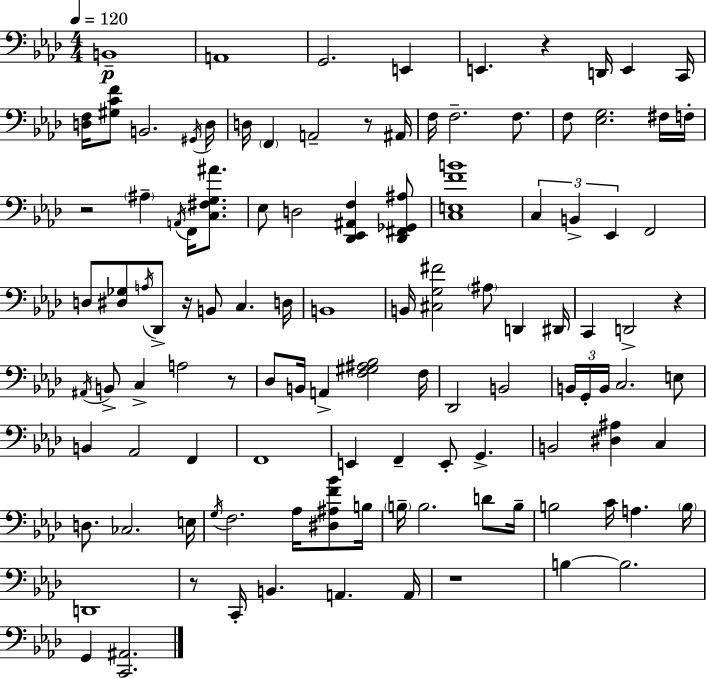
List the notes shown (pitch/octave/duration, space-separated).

B2/w A2/w G2/h. E2/q E2/q. R/q D2/s E2/q C2/s [D3,F3]/s [G#3,C4,F4]/e B2/h. {G#2/s} D3/s D3/s F2/q A2/h R/e A#2/s F3/s F3/h. F3/e. F3/e [Eb3,G3]/h. F#3/s F3/s R/h A#3/q {A2/s} F2/s [C3,F#3,G3,A#4]/e. Eb3/e D3/h [Db2,Eb2,A#2,F3]/q [Db2,F#2,Gb2,A#3]/e [C3,E3,F4,B4]/w 3(C3/q B2/q Eb2/q) F2/h D3/e [D#3,Gb3]/e {A3/s} Db2/e R/s B2/e C3/q. D3/s B2/w B2/s [C#3,G3,F#4]/h A#3/e D2/q D#2/s C2/q D2/h R/q {A#2/s} B2/e C3/q A3/h R/e Db3/e B2/s A2/q [F3,G#3,A#3,Bb3]/h F3/s Db2/h B2/h 3(B2/s G2/s B2/s) C3/h. E3/e B2/q Ab2/h F2/q F2/w E2/q F2/q E2/e G2/q. B2/h [D#3,A#3]/q C3/q D3/e. Cb3/h. E3/s {G3/s} F3/h. Ab3/s [D#3,A#3,F4,Bb4]/e B3/s B3/s B3/h. D4/e B3/s B3/h C4/s A3/q. B3/s D2/w R/e C2/s B2/q. A2/q. A2/s R/w B3/q B3/h. G2/q [C2,A#2]/h.